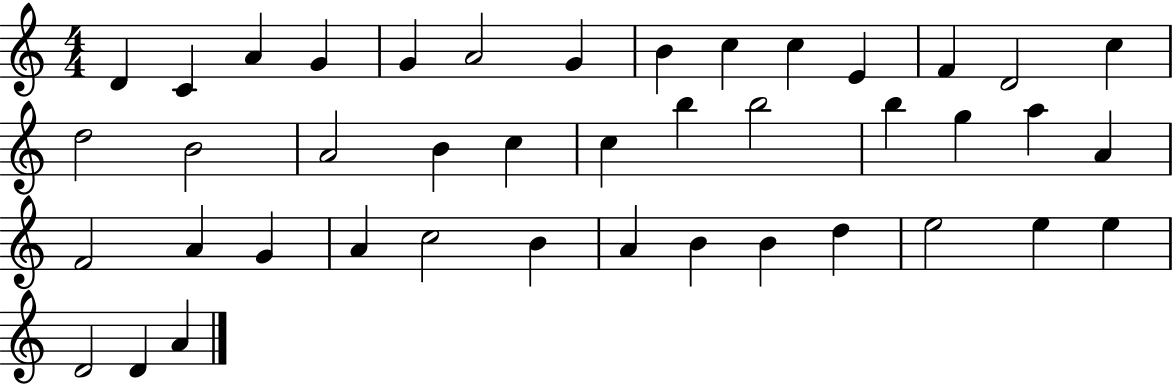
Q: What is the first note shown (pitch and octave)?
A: D4